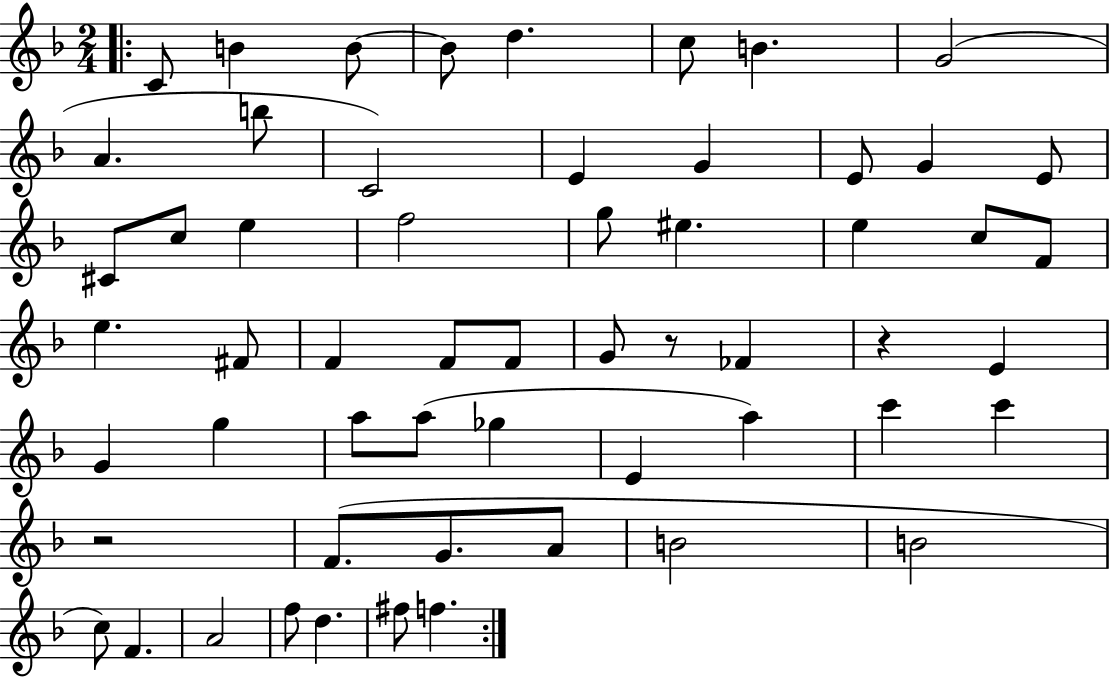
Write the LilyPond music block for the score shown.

{
  \clef treble
  \numericTimeSignature
  \time 2/4
  \key f \major
  \repeat volta 2 { \bar ".|:" c'8 b'4 b'8~ | b'8 d''4. | c''8 b'4. | g'2( | \break a'4. b''8 | c'2) | e'4 g'4 | e'8 g'4 e'8 | \break cis'8 c''8 e''4 | f''2 | g''8 eis''4. | e''4 c''8 f'8 | \break e''4. fis'8 | f'4 f'8 f'8 | g'8 r8 fes'4 | r4 e'4 | \break g'4 g''4 | a''8 a''8( ges''4 | e'4 a''4) | c'''4 c'''4 | \break r2 | f'8.( g'8. a'8 | b'2 | b'2 | \break c''8) f'4. | a'2 | f''8 d''4. | fis''8 f''4. | \break }
}